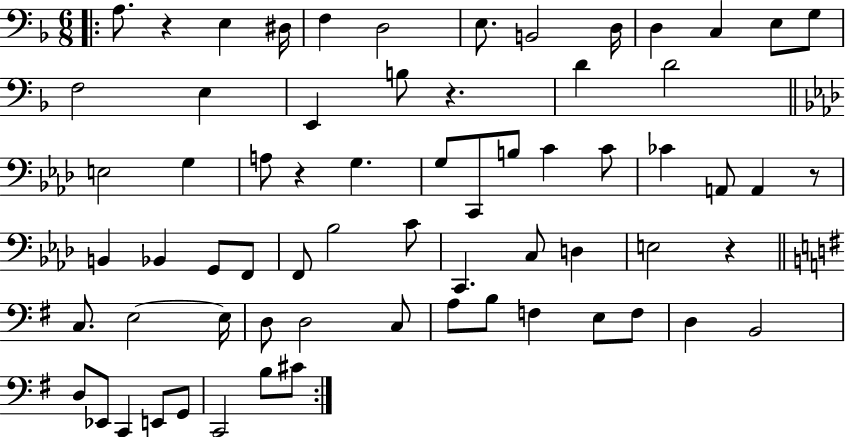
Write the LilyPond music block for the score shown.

{
  \clef bass
  \numericTimeSignature
  \time 6/8
  \key f \major
  \repeat volta 2 { \bar ".|:" a8. r4 e4 dis16 | f4 d2 | e8. b,2 d16 | d4 c4 e8 g8 | \break f2 e4 | e,4 b8 r4. | d'4 d'2 | \bar "||" \break \key aes \major e2 g4 | a8 r4 g4. | g8 c,8 b8 c'4 c'8 | ces'4 a,8 a,4 r8 | \break b,4 bes,4 g,8 f,8 | f,8 bes2 c'8 | c,4. c8 d4 | e2 r4 | \break \bar "||" \break \key e \minor c8. e2~ e16 | d8 d2 c8 | a8 b8 f4 e8 f8 | d4 b,2 | \break d8 ees,8 c,4 e,8 g,8 | c,2 b8 cis'8 | }
}